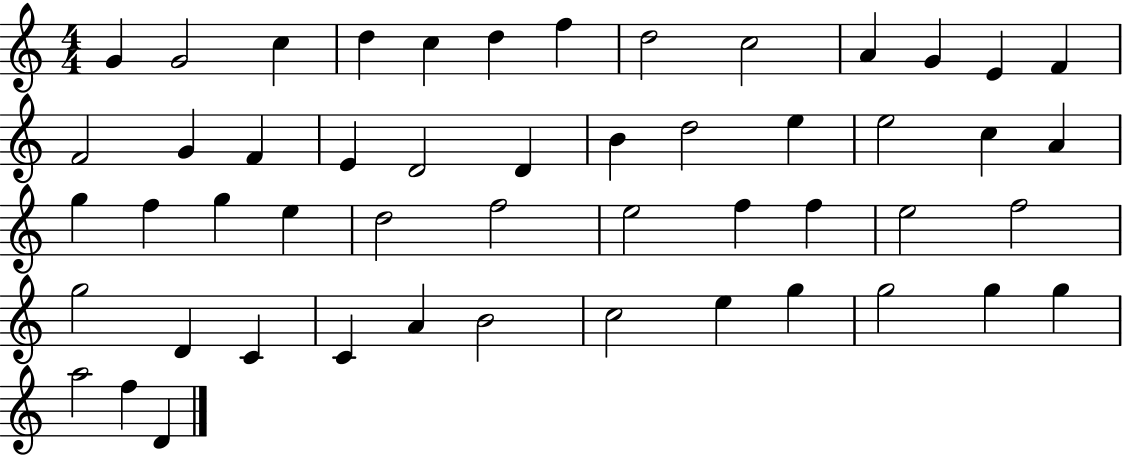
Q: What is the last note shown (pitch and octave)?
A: D4